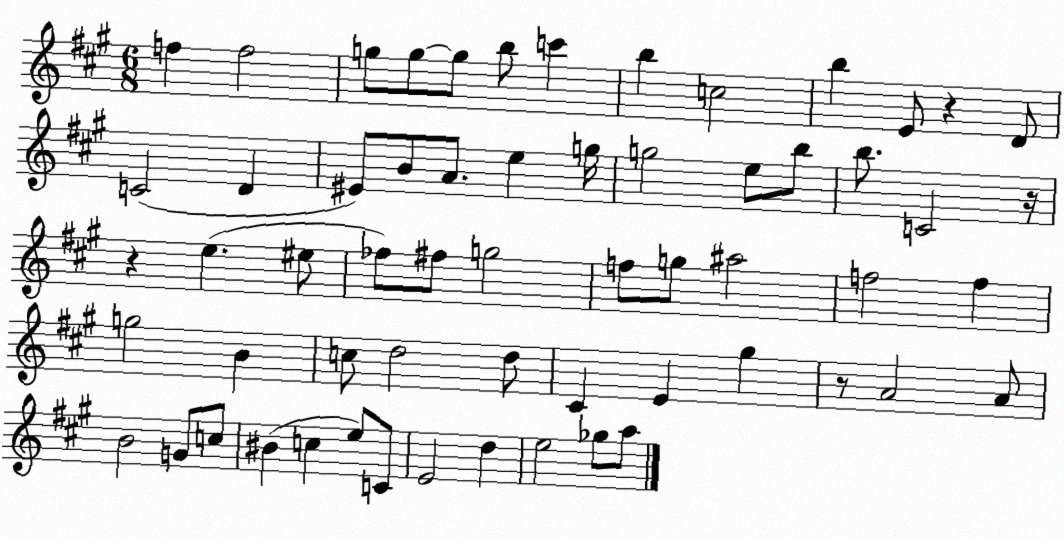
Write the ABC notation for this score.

X:1
T:
M:6/8
L:1/8
K:A
=f2 =f4 | =g =g- =g b =c'2 | b2 =c4 | b2 E z2 D |
(=C4 D2 | ^E) B A3/2 =e2 =g/2 | =g4 e b | b3/2 =C4 z/2 |
z2 (e3 ^e | _f) ^f =g4 | =f =g ^a4 | =f4 =f2 |
=g4 B2 | =c d4 d | C2 E2 g2 | z A4 A |
B4 =G =c | (^B2 =c2 e) =C | E4 d2 | e4 _g a |]